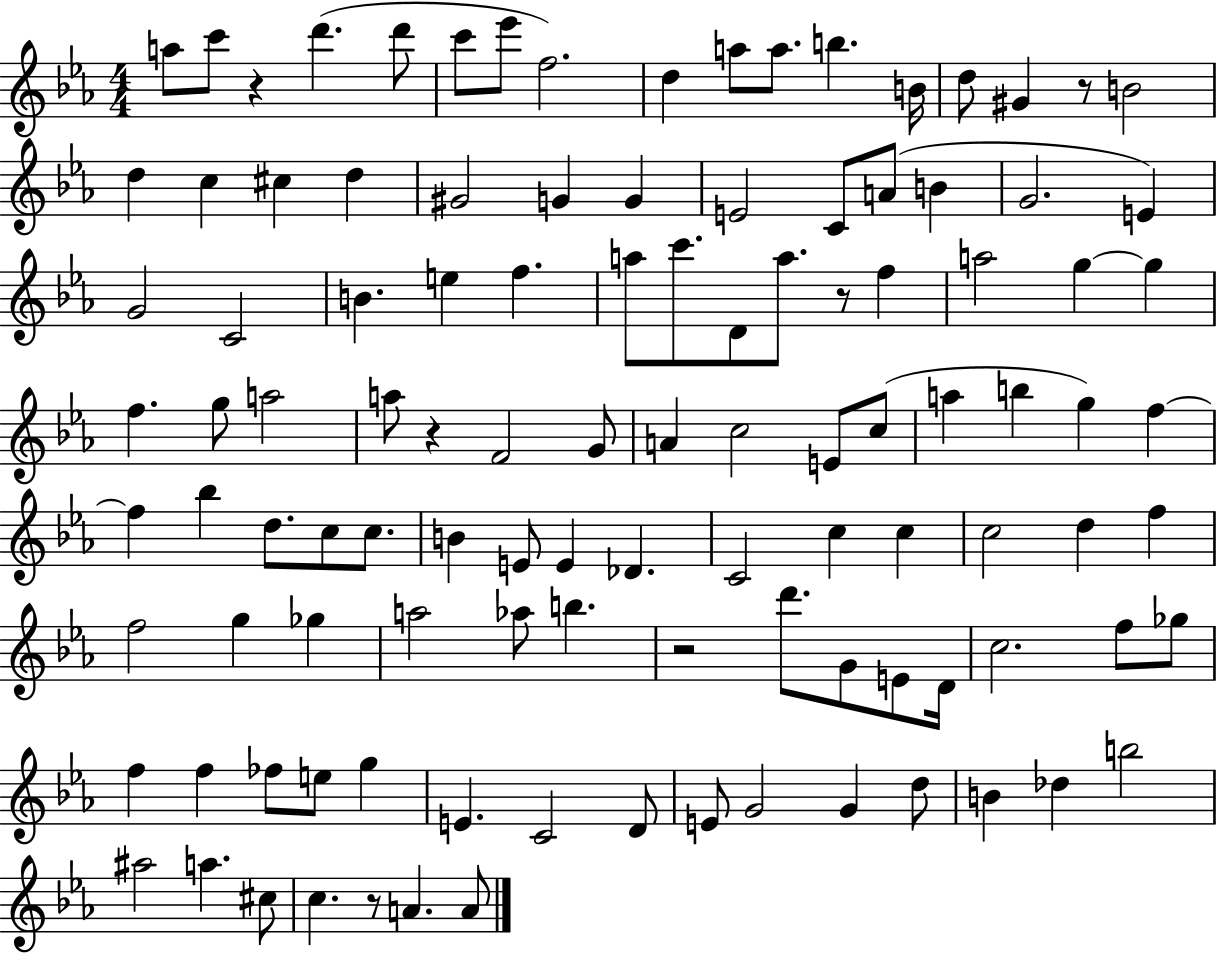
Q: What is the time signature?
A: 4/4